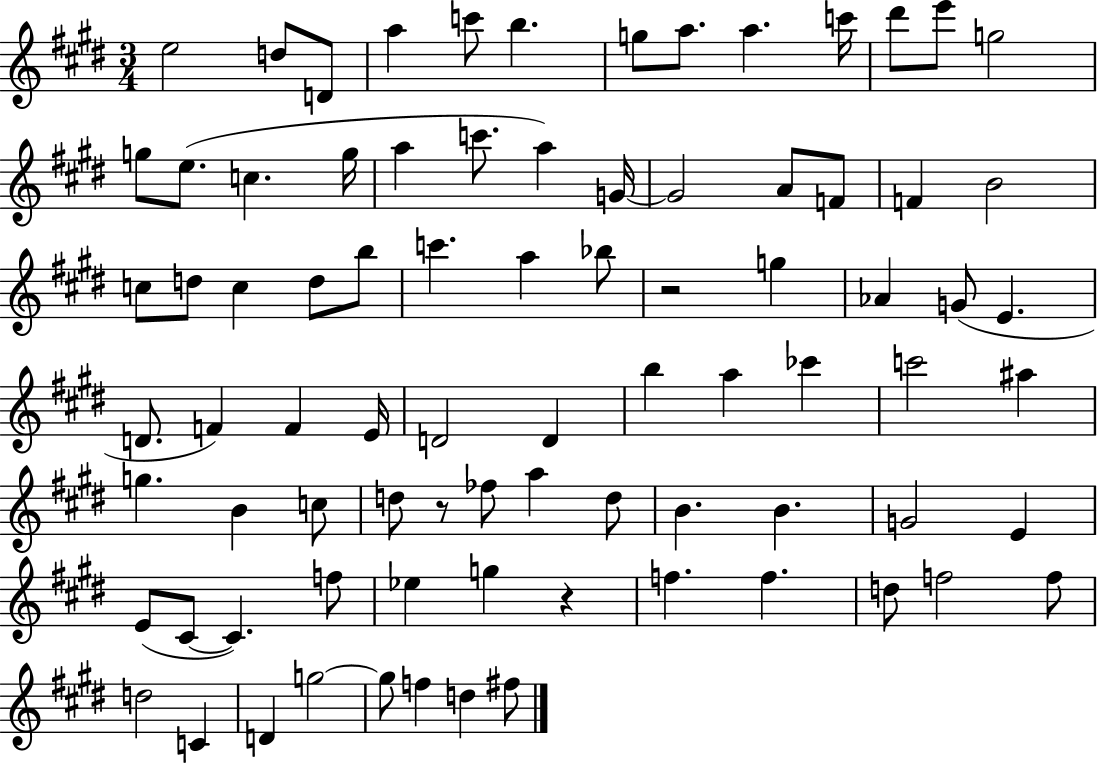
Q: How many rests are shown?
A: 3